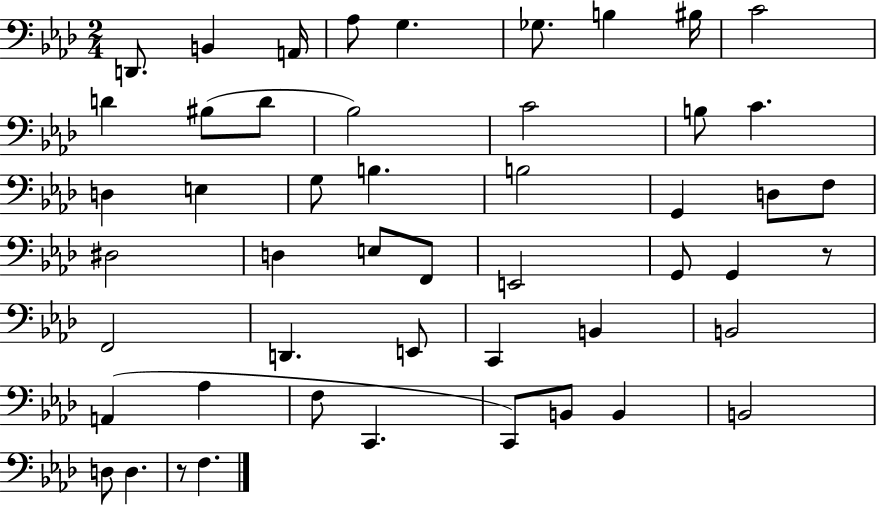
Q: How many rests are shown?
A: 2